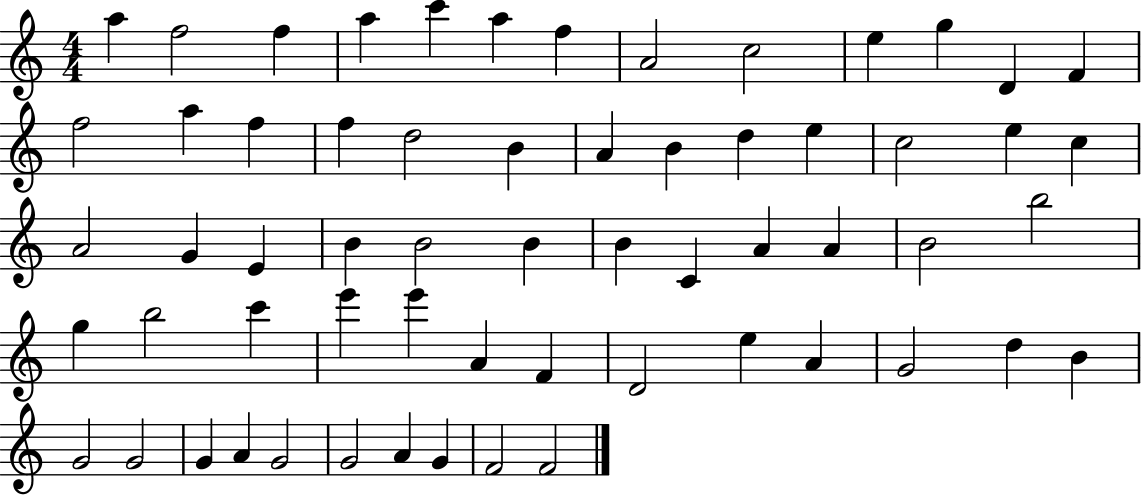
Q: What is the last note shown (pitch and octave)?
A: F4